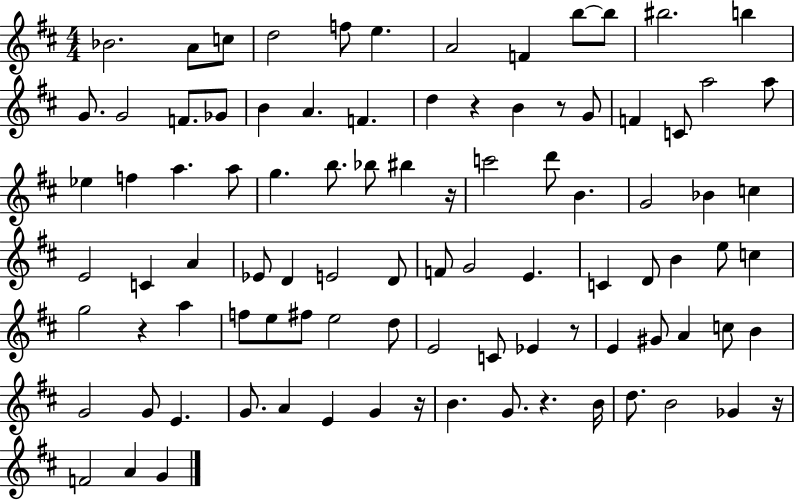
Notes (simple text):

Bb4/h. A4/e C5/e D5/h F5/e E5/q. A4/h F4/q B5/e B5/e B#5/h. B5/q G4/e. G4/h F4/e. Gb4/e B4/q A4/q. F4/q. D5/q R/q B4/q R/e G4/e F4/q C4/e A5/h A5/e Eb5/q F5/q A5/q. A5/e G5/q. B5/e. Bb5/e B#5/q R/s C6/h D6/e B4/q. G4/h Bb4/q C5/q E4/h C4/q A4/q Eb4/e D4/q E4/h D4/e F4/e G4/h E4/q. C4/q D4/e B4/q E5/e C5/q G5/h R/q A5/q F5/e E5/e F#5/e E5/h D5/e E4/h C4/e Eb4/q R/e E4/q G#4/e A4/q C5/e B4/q G4/h G4/e E4/q. G4/e. A4/q E4/q G4/q R/s B4/q. G4/e. R/q. B4/s D5/e. B4/h Gb4/q R/s F4/h A4/q G4/q